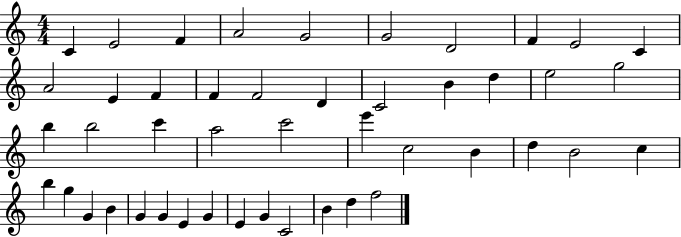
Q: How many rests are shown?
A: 0